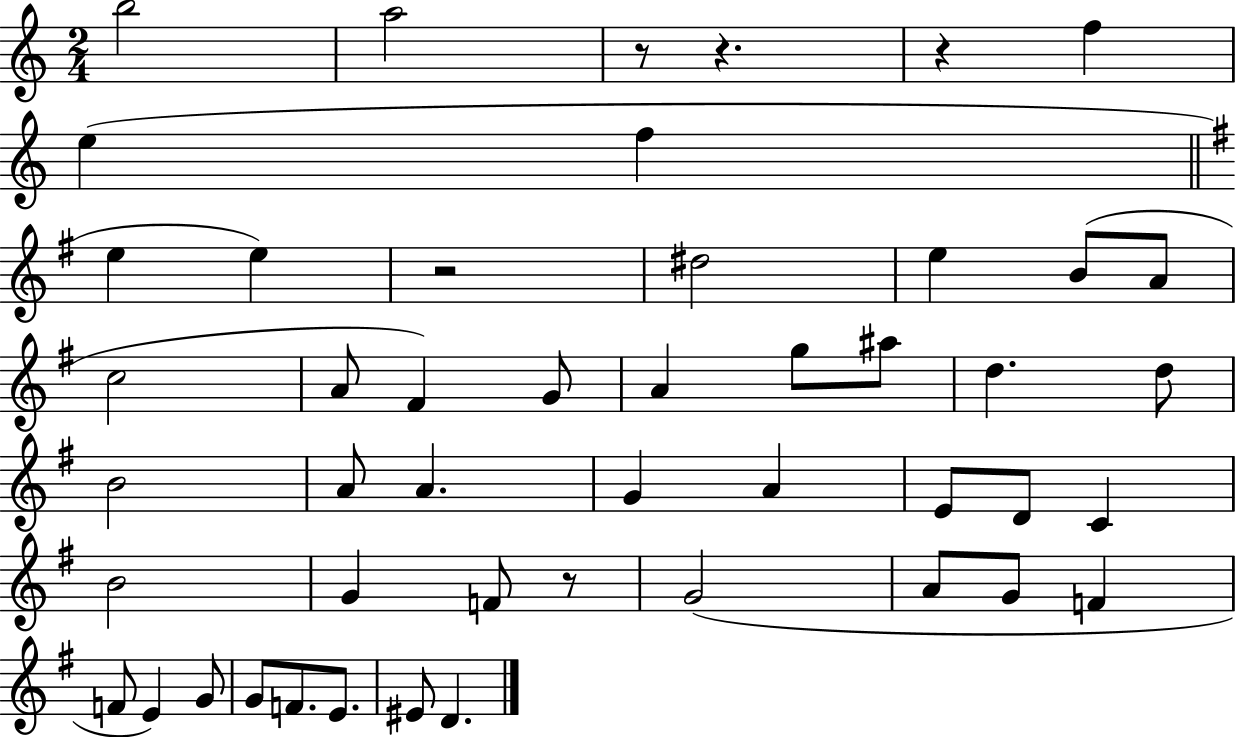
B5/h A5/h R/e R/q. R/q F5/q E5/q F5/q E5/q E5/q R/h D#5/h E5/q B4/e A4/e C5/h A4/e F#4/q G4/e A4/q G5/e A#5/e D5/q. D5/e B4/h A4/e A4/q. G4/q A4/q E4/e D4/e C4/q B4/h G4/q F4/e R/e G4/h A4/e G4/e F4/q F4/e E4/q G4/e G4/e F4/e. E4/e. E#4/e D4/q.